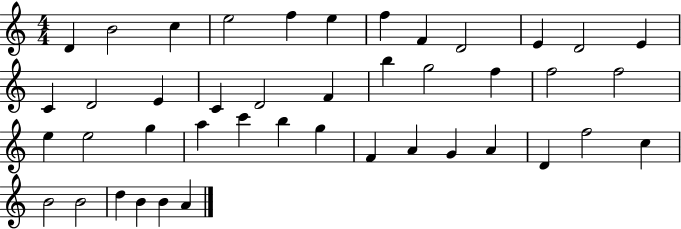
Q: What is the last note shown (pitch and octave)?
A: A4